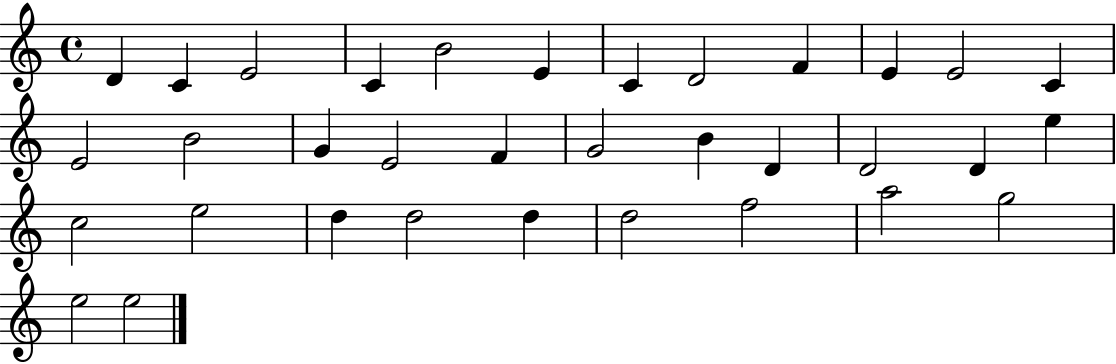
X:1
T:
M:C
L:1/8
K:C
D2 C2 E4 | C2 B4 E2 | C2 D4 F2 | E2 E4 C2 |
E4 B4 | G2 E4 F2 | G4 B2 D2 | D4 D2 e2 |
c4 e4 | d2 d4 d2 | d4 f4 | a4 g4 |
e4 e4 |]